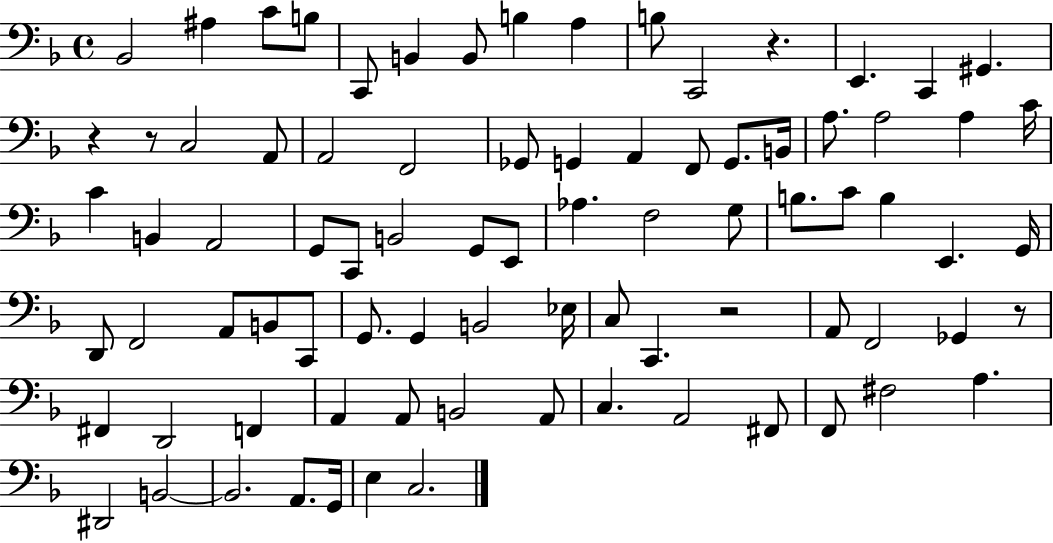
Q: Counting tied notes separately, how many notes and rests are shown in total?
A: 83